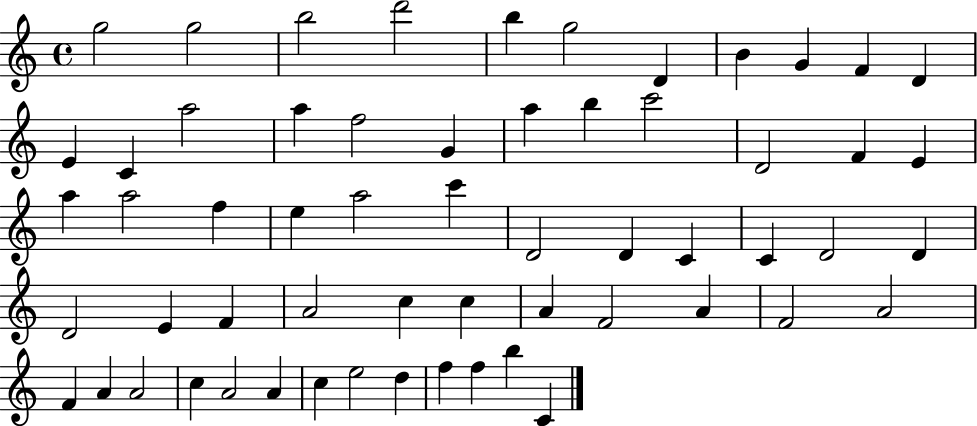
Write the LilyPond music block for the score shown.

{
  \clef treble
  \time 4/4
  \defaultTimeSignature
  \key c \major
  g''2 g''2 | b''2 d'''2 | b''4 g''2 d'4 | b'4 g'4 f'4 d'4 | \break e'4 c'4 a''2 | a''4 f''2 g'4 | a''4 b''4 c'''2 | d'2 f'4 e'4 | \break a''4 a''2 f''4 | e''4 a''2 c'''4 | d'2 d'4 c'4 | c'4 d'2 d'4 | \break d'2 e'4 f'4 | a'2 c''4 c''4 | a'4 f'2 a'4 | f'2 a'2 | \break f'4 a'4 a'2 | c''4 a'2 a'4 | c''4 e''2 d''4 | f''4 f''4 b''4 c'4 | \break \bar "|."
}